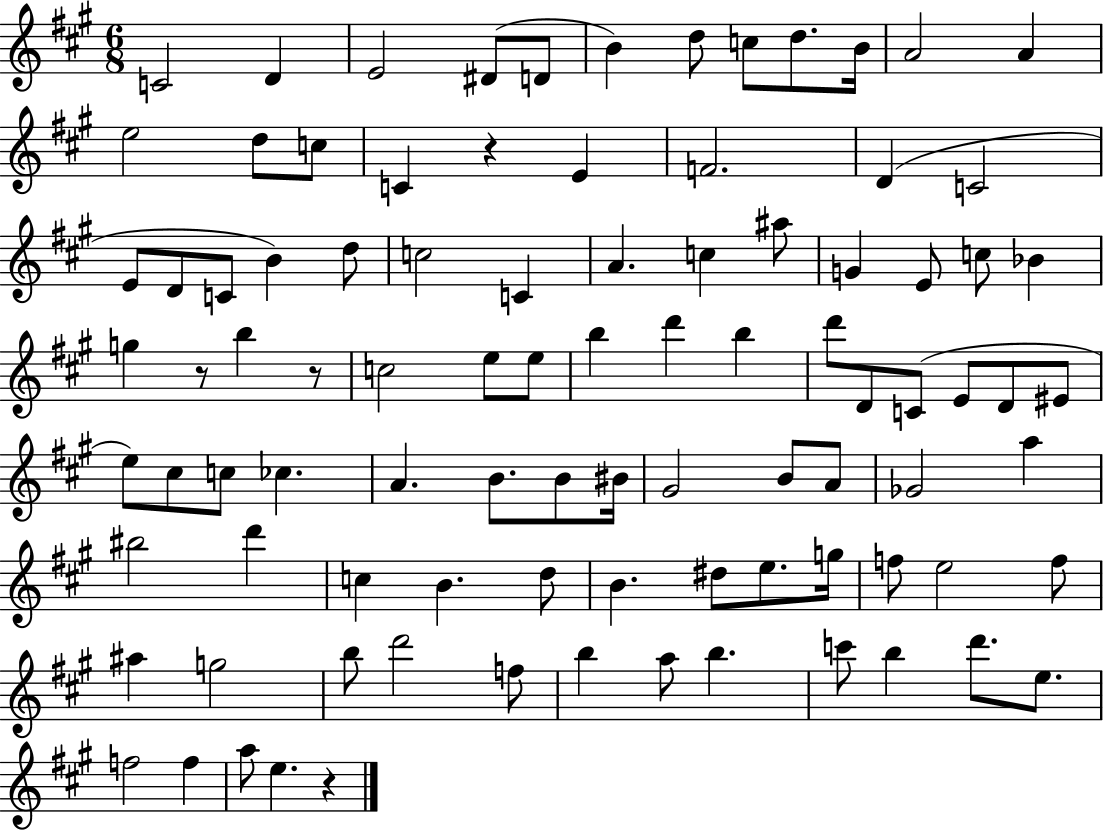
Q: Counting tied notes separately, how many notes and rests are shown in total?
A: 93